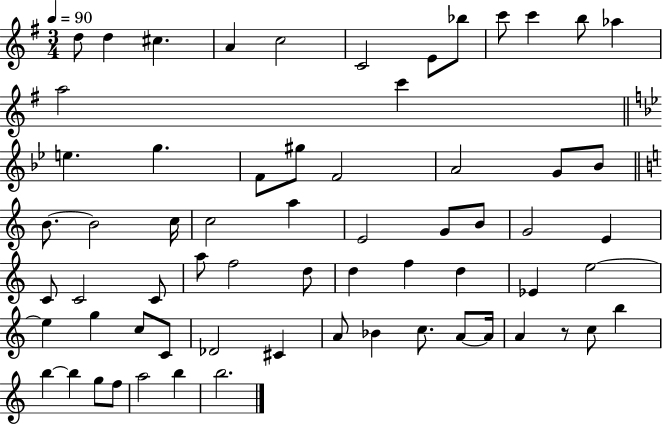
D5/e D5/q C#5/q. A4/q C5/h C4/h E4/e Bb5/e C6/e C6/q B5/e Ab5/q A5/h C6/q E5/q. G5/q. F4/e G#5/e F4/h A4/h G4/e Bb4/e B4/e. B4/h C5/s C5/h A5/q E4/h G4/e B4/e G4/h E4/q C4/e C4/h C4/e A5/e F5/h D5/e D5/q F5/q D5/q Eb4/q E5/h E5/q G5/q C5/e C4/e Db4/h C#4/q A4/e Bb4/q C5/e. A4/e A4/s A4/q R/e C5/e B5/q B5/q B5/q G5/e F5/e A5/h B5/q B5/h.